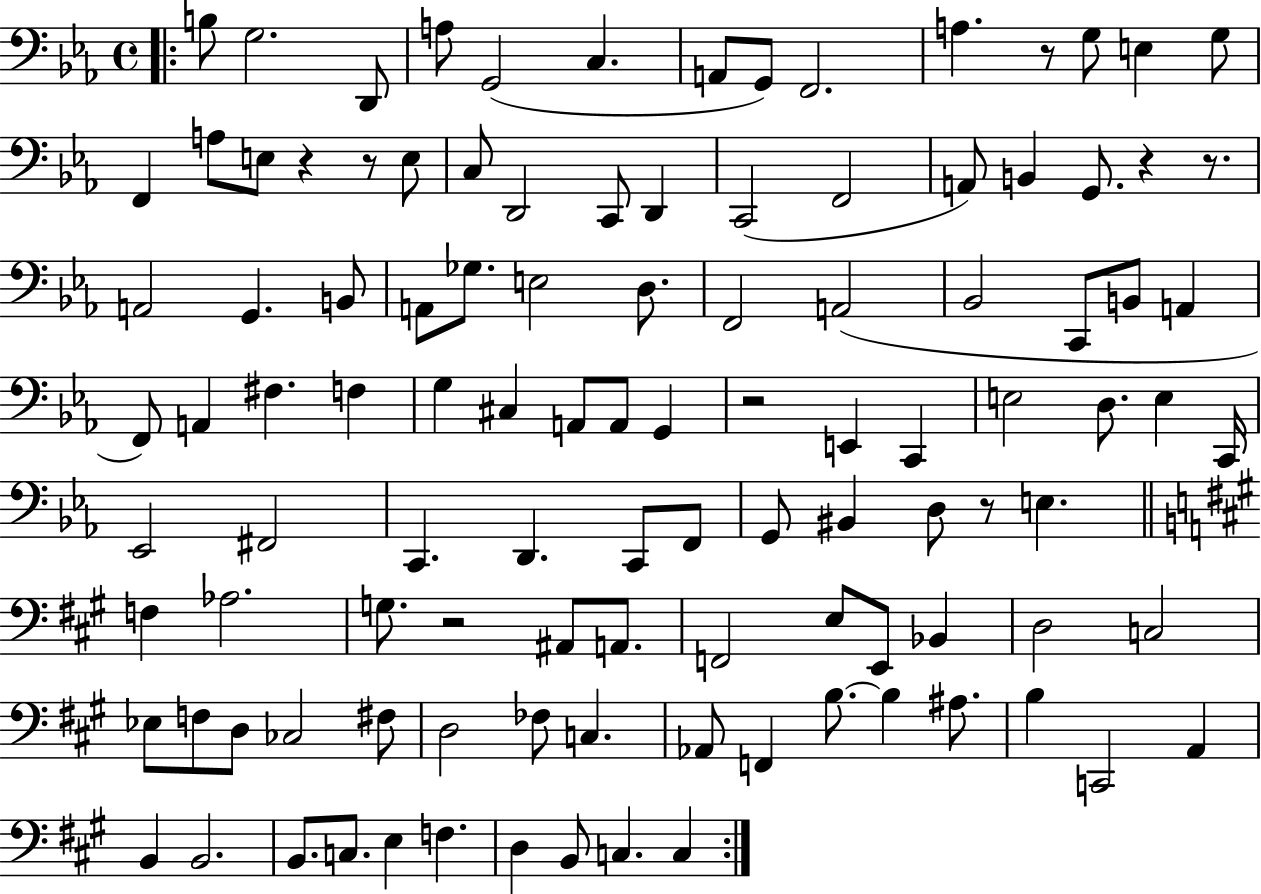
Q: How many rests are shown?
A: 8